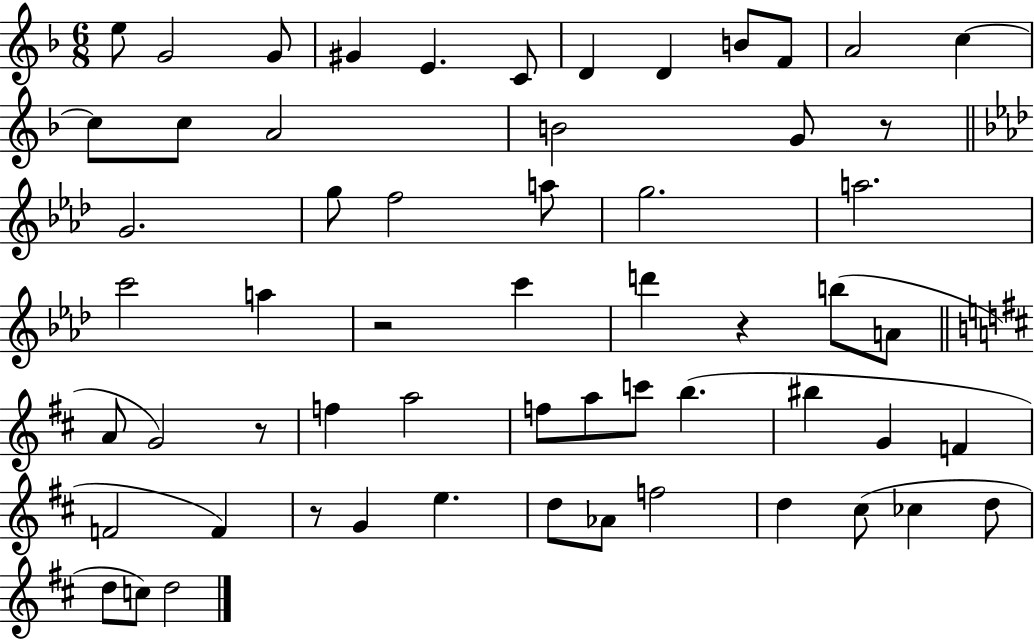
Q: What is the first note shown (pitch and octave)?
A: E5